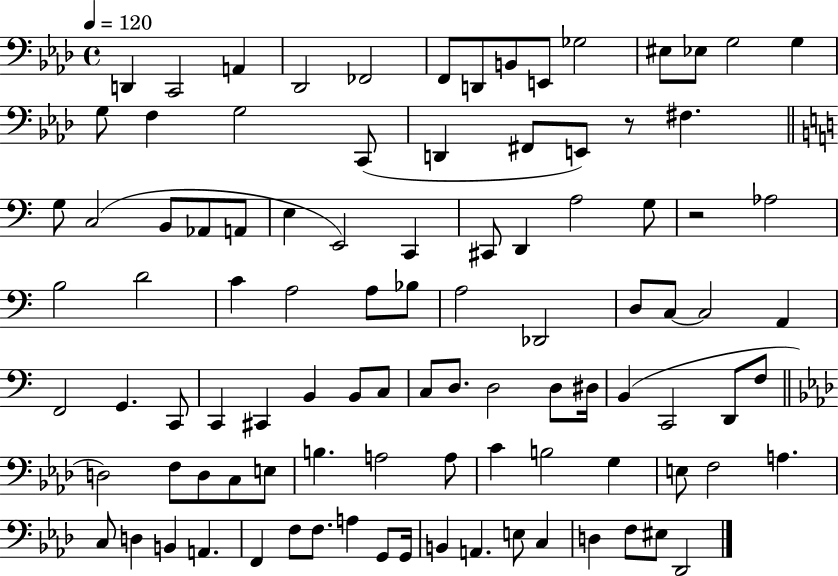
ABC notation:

X:1
T:
M:C
L:1/8
Q:1/4=120
K:Ab clef=bass
=D,,2 C,,4 =A,,2 | D,,4 _F,,4 | F,, =D,, =B,, =E,, _G,4 | ^E, _E, G,4 G,2 |
G, F,2 G,4 (C,, | =D,,2 ^F,, =E,,) z ^F,3 ||
K:C clef=bass
G, (C,4 B,, _A,, =A,, | E,2 E,,4) C,,2 | ^C,, D,,2 A,4 G, | z4 _A,4 |
B,4 D4 | C2 A,4 A, _B, | A,4 _D,,4 | D, C,- C,4 A,,2 |
F,,4 G,,3 C,, | C,,2 ^C,,2 B,,2 B,, =C, | C, D,3/2 D,4 D, ^D,/2 | (B,,2 C,,4 D,, F, ||
K:Ab clef=bass
=D,4) F, =D, C, =E, | =B,3 =A,4 =A, | C2 =B,4 G,2 | =E, F,4 =A,3 |
C, =D,2 =B,,2 =A,,3 | F,,2 F, F,3/2 =A,2 G,, G,,/2 | =B,,2 =A,,3 =E, C,2 | =D,2 F, ^E, _D,,4 |]